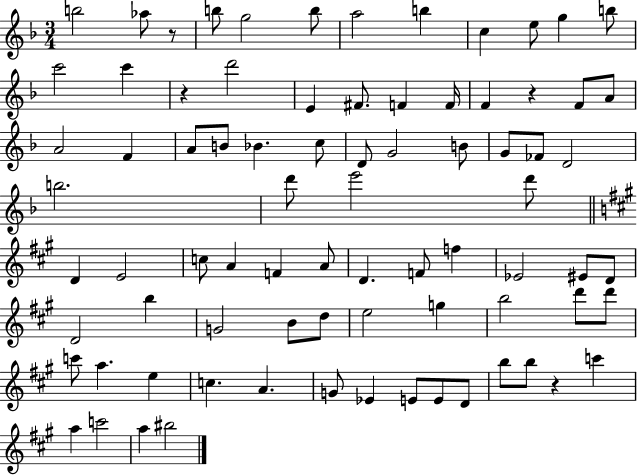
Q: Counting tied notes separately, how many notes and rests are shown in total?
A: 80